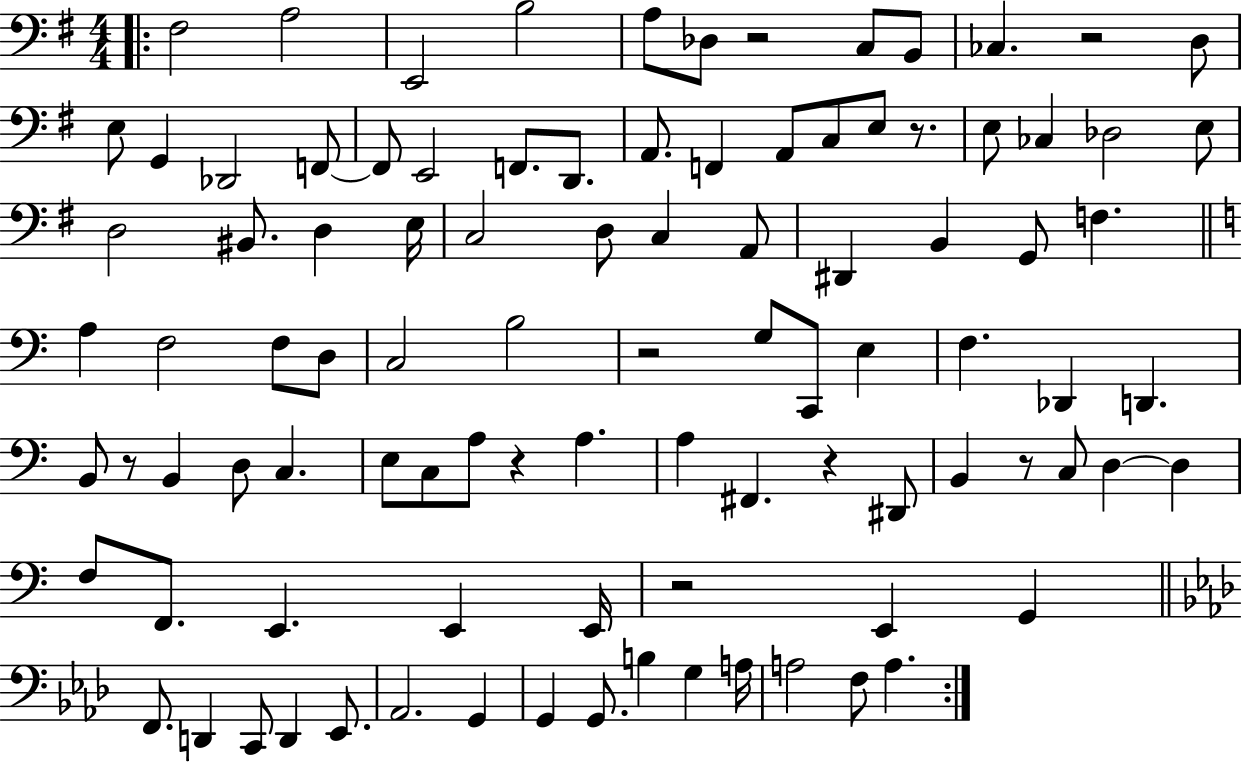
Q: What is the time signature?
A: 4/4